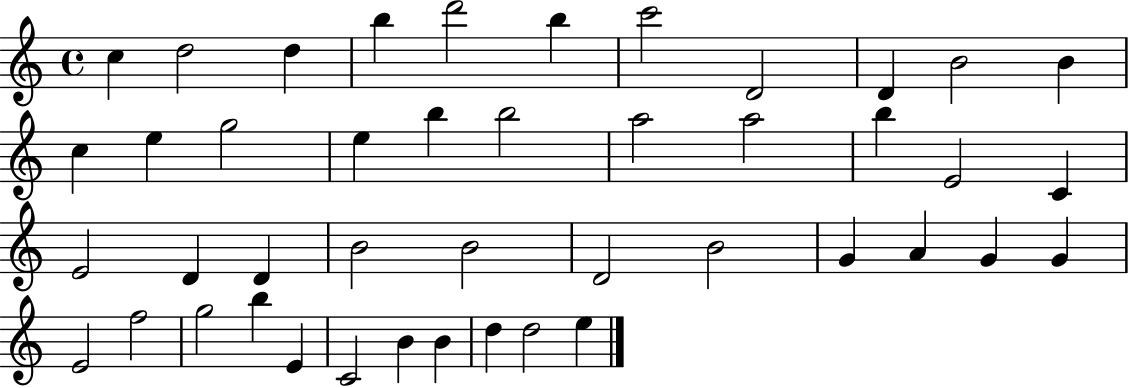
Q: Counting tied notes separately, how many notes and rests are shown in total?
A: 44